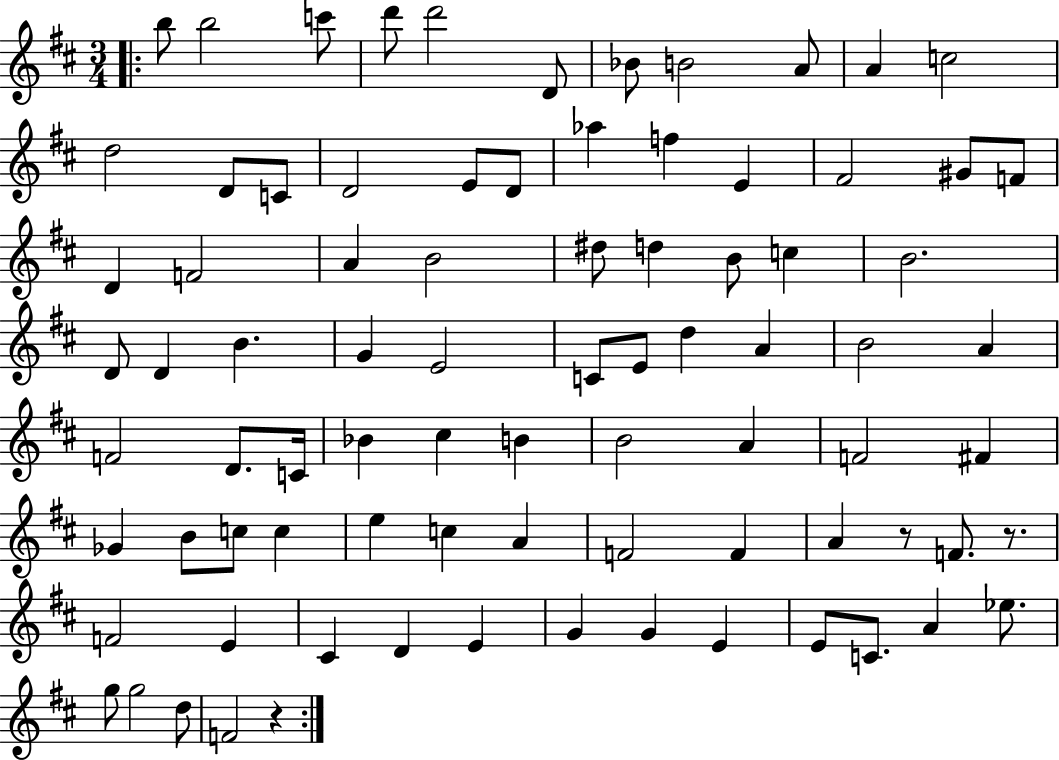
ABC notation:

X:1
T:
M:3/4
L:1/8
K:D
|: b b4 =c' | d' d'4 D | _B =B4 A | A2 =c4 |
d4 D =C | D4 E D | _a2 =f2 E2 | F4 ^G =F |
D2 =F4 | A2 B4 | ^d =d2 B =c2 | B6 |
D D2 B3 | G2 E4 | =C E d2 A2 | B4 A2 |
=F4 D3/2 =C/2 | _B2 c2 =B2 | B4 A2 | =F4 ^F2 |
_G2 B =c =c2 | e2 =c2 A2 | =F4 =F2 | A2 z =F3/2 z3/2 |
=F4 E2 | C2 D2 E2 | G2 G2 E2 | E =C3/2 A2 _e3/2 |
g g4 d | =F4 z2 :|